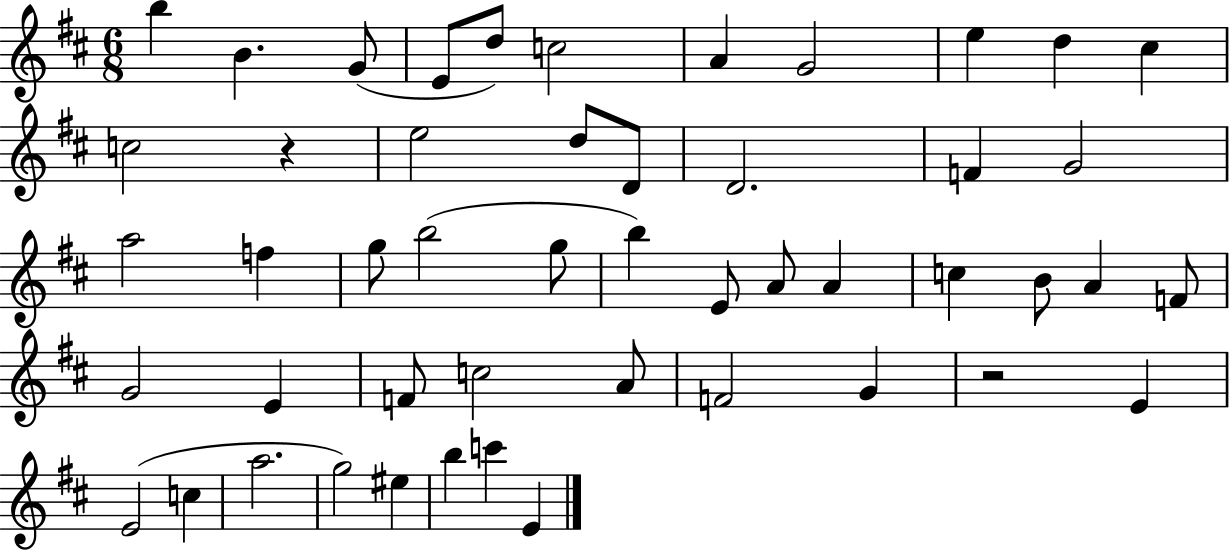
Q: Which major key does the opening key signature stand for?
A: D major